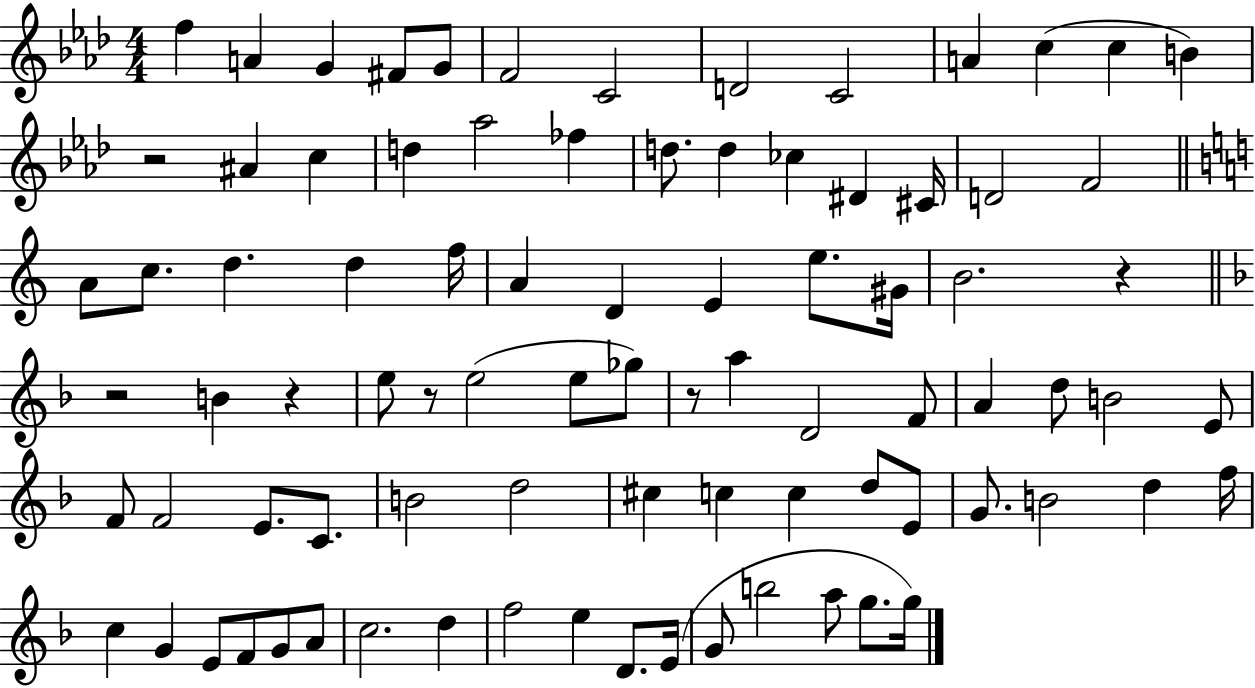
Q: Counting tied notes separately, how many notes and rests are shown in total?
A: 86